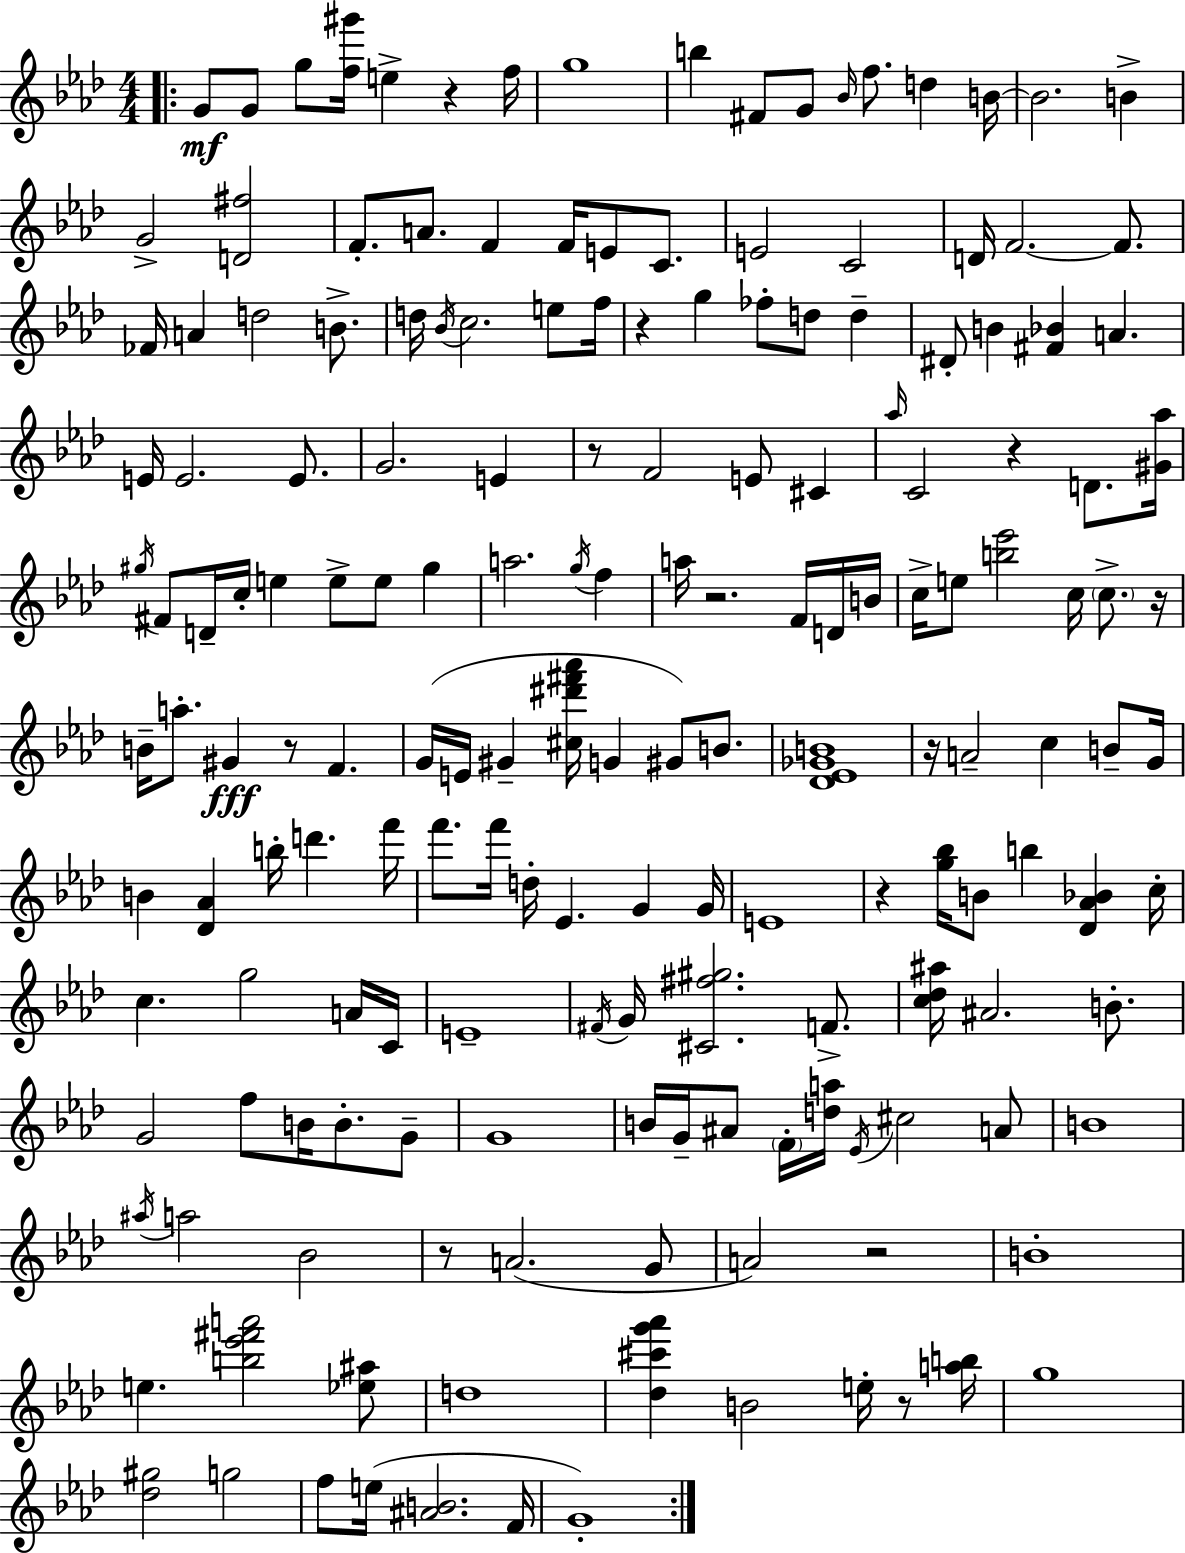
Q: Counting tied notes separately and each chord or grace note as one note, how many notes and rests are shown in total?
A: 173